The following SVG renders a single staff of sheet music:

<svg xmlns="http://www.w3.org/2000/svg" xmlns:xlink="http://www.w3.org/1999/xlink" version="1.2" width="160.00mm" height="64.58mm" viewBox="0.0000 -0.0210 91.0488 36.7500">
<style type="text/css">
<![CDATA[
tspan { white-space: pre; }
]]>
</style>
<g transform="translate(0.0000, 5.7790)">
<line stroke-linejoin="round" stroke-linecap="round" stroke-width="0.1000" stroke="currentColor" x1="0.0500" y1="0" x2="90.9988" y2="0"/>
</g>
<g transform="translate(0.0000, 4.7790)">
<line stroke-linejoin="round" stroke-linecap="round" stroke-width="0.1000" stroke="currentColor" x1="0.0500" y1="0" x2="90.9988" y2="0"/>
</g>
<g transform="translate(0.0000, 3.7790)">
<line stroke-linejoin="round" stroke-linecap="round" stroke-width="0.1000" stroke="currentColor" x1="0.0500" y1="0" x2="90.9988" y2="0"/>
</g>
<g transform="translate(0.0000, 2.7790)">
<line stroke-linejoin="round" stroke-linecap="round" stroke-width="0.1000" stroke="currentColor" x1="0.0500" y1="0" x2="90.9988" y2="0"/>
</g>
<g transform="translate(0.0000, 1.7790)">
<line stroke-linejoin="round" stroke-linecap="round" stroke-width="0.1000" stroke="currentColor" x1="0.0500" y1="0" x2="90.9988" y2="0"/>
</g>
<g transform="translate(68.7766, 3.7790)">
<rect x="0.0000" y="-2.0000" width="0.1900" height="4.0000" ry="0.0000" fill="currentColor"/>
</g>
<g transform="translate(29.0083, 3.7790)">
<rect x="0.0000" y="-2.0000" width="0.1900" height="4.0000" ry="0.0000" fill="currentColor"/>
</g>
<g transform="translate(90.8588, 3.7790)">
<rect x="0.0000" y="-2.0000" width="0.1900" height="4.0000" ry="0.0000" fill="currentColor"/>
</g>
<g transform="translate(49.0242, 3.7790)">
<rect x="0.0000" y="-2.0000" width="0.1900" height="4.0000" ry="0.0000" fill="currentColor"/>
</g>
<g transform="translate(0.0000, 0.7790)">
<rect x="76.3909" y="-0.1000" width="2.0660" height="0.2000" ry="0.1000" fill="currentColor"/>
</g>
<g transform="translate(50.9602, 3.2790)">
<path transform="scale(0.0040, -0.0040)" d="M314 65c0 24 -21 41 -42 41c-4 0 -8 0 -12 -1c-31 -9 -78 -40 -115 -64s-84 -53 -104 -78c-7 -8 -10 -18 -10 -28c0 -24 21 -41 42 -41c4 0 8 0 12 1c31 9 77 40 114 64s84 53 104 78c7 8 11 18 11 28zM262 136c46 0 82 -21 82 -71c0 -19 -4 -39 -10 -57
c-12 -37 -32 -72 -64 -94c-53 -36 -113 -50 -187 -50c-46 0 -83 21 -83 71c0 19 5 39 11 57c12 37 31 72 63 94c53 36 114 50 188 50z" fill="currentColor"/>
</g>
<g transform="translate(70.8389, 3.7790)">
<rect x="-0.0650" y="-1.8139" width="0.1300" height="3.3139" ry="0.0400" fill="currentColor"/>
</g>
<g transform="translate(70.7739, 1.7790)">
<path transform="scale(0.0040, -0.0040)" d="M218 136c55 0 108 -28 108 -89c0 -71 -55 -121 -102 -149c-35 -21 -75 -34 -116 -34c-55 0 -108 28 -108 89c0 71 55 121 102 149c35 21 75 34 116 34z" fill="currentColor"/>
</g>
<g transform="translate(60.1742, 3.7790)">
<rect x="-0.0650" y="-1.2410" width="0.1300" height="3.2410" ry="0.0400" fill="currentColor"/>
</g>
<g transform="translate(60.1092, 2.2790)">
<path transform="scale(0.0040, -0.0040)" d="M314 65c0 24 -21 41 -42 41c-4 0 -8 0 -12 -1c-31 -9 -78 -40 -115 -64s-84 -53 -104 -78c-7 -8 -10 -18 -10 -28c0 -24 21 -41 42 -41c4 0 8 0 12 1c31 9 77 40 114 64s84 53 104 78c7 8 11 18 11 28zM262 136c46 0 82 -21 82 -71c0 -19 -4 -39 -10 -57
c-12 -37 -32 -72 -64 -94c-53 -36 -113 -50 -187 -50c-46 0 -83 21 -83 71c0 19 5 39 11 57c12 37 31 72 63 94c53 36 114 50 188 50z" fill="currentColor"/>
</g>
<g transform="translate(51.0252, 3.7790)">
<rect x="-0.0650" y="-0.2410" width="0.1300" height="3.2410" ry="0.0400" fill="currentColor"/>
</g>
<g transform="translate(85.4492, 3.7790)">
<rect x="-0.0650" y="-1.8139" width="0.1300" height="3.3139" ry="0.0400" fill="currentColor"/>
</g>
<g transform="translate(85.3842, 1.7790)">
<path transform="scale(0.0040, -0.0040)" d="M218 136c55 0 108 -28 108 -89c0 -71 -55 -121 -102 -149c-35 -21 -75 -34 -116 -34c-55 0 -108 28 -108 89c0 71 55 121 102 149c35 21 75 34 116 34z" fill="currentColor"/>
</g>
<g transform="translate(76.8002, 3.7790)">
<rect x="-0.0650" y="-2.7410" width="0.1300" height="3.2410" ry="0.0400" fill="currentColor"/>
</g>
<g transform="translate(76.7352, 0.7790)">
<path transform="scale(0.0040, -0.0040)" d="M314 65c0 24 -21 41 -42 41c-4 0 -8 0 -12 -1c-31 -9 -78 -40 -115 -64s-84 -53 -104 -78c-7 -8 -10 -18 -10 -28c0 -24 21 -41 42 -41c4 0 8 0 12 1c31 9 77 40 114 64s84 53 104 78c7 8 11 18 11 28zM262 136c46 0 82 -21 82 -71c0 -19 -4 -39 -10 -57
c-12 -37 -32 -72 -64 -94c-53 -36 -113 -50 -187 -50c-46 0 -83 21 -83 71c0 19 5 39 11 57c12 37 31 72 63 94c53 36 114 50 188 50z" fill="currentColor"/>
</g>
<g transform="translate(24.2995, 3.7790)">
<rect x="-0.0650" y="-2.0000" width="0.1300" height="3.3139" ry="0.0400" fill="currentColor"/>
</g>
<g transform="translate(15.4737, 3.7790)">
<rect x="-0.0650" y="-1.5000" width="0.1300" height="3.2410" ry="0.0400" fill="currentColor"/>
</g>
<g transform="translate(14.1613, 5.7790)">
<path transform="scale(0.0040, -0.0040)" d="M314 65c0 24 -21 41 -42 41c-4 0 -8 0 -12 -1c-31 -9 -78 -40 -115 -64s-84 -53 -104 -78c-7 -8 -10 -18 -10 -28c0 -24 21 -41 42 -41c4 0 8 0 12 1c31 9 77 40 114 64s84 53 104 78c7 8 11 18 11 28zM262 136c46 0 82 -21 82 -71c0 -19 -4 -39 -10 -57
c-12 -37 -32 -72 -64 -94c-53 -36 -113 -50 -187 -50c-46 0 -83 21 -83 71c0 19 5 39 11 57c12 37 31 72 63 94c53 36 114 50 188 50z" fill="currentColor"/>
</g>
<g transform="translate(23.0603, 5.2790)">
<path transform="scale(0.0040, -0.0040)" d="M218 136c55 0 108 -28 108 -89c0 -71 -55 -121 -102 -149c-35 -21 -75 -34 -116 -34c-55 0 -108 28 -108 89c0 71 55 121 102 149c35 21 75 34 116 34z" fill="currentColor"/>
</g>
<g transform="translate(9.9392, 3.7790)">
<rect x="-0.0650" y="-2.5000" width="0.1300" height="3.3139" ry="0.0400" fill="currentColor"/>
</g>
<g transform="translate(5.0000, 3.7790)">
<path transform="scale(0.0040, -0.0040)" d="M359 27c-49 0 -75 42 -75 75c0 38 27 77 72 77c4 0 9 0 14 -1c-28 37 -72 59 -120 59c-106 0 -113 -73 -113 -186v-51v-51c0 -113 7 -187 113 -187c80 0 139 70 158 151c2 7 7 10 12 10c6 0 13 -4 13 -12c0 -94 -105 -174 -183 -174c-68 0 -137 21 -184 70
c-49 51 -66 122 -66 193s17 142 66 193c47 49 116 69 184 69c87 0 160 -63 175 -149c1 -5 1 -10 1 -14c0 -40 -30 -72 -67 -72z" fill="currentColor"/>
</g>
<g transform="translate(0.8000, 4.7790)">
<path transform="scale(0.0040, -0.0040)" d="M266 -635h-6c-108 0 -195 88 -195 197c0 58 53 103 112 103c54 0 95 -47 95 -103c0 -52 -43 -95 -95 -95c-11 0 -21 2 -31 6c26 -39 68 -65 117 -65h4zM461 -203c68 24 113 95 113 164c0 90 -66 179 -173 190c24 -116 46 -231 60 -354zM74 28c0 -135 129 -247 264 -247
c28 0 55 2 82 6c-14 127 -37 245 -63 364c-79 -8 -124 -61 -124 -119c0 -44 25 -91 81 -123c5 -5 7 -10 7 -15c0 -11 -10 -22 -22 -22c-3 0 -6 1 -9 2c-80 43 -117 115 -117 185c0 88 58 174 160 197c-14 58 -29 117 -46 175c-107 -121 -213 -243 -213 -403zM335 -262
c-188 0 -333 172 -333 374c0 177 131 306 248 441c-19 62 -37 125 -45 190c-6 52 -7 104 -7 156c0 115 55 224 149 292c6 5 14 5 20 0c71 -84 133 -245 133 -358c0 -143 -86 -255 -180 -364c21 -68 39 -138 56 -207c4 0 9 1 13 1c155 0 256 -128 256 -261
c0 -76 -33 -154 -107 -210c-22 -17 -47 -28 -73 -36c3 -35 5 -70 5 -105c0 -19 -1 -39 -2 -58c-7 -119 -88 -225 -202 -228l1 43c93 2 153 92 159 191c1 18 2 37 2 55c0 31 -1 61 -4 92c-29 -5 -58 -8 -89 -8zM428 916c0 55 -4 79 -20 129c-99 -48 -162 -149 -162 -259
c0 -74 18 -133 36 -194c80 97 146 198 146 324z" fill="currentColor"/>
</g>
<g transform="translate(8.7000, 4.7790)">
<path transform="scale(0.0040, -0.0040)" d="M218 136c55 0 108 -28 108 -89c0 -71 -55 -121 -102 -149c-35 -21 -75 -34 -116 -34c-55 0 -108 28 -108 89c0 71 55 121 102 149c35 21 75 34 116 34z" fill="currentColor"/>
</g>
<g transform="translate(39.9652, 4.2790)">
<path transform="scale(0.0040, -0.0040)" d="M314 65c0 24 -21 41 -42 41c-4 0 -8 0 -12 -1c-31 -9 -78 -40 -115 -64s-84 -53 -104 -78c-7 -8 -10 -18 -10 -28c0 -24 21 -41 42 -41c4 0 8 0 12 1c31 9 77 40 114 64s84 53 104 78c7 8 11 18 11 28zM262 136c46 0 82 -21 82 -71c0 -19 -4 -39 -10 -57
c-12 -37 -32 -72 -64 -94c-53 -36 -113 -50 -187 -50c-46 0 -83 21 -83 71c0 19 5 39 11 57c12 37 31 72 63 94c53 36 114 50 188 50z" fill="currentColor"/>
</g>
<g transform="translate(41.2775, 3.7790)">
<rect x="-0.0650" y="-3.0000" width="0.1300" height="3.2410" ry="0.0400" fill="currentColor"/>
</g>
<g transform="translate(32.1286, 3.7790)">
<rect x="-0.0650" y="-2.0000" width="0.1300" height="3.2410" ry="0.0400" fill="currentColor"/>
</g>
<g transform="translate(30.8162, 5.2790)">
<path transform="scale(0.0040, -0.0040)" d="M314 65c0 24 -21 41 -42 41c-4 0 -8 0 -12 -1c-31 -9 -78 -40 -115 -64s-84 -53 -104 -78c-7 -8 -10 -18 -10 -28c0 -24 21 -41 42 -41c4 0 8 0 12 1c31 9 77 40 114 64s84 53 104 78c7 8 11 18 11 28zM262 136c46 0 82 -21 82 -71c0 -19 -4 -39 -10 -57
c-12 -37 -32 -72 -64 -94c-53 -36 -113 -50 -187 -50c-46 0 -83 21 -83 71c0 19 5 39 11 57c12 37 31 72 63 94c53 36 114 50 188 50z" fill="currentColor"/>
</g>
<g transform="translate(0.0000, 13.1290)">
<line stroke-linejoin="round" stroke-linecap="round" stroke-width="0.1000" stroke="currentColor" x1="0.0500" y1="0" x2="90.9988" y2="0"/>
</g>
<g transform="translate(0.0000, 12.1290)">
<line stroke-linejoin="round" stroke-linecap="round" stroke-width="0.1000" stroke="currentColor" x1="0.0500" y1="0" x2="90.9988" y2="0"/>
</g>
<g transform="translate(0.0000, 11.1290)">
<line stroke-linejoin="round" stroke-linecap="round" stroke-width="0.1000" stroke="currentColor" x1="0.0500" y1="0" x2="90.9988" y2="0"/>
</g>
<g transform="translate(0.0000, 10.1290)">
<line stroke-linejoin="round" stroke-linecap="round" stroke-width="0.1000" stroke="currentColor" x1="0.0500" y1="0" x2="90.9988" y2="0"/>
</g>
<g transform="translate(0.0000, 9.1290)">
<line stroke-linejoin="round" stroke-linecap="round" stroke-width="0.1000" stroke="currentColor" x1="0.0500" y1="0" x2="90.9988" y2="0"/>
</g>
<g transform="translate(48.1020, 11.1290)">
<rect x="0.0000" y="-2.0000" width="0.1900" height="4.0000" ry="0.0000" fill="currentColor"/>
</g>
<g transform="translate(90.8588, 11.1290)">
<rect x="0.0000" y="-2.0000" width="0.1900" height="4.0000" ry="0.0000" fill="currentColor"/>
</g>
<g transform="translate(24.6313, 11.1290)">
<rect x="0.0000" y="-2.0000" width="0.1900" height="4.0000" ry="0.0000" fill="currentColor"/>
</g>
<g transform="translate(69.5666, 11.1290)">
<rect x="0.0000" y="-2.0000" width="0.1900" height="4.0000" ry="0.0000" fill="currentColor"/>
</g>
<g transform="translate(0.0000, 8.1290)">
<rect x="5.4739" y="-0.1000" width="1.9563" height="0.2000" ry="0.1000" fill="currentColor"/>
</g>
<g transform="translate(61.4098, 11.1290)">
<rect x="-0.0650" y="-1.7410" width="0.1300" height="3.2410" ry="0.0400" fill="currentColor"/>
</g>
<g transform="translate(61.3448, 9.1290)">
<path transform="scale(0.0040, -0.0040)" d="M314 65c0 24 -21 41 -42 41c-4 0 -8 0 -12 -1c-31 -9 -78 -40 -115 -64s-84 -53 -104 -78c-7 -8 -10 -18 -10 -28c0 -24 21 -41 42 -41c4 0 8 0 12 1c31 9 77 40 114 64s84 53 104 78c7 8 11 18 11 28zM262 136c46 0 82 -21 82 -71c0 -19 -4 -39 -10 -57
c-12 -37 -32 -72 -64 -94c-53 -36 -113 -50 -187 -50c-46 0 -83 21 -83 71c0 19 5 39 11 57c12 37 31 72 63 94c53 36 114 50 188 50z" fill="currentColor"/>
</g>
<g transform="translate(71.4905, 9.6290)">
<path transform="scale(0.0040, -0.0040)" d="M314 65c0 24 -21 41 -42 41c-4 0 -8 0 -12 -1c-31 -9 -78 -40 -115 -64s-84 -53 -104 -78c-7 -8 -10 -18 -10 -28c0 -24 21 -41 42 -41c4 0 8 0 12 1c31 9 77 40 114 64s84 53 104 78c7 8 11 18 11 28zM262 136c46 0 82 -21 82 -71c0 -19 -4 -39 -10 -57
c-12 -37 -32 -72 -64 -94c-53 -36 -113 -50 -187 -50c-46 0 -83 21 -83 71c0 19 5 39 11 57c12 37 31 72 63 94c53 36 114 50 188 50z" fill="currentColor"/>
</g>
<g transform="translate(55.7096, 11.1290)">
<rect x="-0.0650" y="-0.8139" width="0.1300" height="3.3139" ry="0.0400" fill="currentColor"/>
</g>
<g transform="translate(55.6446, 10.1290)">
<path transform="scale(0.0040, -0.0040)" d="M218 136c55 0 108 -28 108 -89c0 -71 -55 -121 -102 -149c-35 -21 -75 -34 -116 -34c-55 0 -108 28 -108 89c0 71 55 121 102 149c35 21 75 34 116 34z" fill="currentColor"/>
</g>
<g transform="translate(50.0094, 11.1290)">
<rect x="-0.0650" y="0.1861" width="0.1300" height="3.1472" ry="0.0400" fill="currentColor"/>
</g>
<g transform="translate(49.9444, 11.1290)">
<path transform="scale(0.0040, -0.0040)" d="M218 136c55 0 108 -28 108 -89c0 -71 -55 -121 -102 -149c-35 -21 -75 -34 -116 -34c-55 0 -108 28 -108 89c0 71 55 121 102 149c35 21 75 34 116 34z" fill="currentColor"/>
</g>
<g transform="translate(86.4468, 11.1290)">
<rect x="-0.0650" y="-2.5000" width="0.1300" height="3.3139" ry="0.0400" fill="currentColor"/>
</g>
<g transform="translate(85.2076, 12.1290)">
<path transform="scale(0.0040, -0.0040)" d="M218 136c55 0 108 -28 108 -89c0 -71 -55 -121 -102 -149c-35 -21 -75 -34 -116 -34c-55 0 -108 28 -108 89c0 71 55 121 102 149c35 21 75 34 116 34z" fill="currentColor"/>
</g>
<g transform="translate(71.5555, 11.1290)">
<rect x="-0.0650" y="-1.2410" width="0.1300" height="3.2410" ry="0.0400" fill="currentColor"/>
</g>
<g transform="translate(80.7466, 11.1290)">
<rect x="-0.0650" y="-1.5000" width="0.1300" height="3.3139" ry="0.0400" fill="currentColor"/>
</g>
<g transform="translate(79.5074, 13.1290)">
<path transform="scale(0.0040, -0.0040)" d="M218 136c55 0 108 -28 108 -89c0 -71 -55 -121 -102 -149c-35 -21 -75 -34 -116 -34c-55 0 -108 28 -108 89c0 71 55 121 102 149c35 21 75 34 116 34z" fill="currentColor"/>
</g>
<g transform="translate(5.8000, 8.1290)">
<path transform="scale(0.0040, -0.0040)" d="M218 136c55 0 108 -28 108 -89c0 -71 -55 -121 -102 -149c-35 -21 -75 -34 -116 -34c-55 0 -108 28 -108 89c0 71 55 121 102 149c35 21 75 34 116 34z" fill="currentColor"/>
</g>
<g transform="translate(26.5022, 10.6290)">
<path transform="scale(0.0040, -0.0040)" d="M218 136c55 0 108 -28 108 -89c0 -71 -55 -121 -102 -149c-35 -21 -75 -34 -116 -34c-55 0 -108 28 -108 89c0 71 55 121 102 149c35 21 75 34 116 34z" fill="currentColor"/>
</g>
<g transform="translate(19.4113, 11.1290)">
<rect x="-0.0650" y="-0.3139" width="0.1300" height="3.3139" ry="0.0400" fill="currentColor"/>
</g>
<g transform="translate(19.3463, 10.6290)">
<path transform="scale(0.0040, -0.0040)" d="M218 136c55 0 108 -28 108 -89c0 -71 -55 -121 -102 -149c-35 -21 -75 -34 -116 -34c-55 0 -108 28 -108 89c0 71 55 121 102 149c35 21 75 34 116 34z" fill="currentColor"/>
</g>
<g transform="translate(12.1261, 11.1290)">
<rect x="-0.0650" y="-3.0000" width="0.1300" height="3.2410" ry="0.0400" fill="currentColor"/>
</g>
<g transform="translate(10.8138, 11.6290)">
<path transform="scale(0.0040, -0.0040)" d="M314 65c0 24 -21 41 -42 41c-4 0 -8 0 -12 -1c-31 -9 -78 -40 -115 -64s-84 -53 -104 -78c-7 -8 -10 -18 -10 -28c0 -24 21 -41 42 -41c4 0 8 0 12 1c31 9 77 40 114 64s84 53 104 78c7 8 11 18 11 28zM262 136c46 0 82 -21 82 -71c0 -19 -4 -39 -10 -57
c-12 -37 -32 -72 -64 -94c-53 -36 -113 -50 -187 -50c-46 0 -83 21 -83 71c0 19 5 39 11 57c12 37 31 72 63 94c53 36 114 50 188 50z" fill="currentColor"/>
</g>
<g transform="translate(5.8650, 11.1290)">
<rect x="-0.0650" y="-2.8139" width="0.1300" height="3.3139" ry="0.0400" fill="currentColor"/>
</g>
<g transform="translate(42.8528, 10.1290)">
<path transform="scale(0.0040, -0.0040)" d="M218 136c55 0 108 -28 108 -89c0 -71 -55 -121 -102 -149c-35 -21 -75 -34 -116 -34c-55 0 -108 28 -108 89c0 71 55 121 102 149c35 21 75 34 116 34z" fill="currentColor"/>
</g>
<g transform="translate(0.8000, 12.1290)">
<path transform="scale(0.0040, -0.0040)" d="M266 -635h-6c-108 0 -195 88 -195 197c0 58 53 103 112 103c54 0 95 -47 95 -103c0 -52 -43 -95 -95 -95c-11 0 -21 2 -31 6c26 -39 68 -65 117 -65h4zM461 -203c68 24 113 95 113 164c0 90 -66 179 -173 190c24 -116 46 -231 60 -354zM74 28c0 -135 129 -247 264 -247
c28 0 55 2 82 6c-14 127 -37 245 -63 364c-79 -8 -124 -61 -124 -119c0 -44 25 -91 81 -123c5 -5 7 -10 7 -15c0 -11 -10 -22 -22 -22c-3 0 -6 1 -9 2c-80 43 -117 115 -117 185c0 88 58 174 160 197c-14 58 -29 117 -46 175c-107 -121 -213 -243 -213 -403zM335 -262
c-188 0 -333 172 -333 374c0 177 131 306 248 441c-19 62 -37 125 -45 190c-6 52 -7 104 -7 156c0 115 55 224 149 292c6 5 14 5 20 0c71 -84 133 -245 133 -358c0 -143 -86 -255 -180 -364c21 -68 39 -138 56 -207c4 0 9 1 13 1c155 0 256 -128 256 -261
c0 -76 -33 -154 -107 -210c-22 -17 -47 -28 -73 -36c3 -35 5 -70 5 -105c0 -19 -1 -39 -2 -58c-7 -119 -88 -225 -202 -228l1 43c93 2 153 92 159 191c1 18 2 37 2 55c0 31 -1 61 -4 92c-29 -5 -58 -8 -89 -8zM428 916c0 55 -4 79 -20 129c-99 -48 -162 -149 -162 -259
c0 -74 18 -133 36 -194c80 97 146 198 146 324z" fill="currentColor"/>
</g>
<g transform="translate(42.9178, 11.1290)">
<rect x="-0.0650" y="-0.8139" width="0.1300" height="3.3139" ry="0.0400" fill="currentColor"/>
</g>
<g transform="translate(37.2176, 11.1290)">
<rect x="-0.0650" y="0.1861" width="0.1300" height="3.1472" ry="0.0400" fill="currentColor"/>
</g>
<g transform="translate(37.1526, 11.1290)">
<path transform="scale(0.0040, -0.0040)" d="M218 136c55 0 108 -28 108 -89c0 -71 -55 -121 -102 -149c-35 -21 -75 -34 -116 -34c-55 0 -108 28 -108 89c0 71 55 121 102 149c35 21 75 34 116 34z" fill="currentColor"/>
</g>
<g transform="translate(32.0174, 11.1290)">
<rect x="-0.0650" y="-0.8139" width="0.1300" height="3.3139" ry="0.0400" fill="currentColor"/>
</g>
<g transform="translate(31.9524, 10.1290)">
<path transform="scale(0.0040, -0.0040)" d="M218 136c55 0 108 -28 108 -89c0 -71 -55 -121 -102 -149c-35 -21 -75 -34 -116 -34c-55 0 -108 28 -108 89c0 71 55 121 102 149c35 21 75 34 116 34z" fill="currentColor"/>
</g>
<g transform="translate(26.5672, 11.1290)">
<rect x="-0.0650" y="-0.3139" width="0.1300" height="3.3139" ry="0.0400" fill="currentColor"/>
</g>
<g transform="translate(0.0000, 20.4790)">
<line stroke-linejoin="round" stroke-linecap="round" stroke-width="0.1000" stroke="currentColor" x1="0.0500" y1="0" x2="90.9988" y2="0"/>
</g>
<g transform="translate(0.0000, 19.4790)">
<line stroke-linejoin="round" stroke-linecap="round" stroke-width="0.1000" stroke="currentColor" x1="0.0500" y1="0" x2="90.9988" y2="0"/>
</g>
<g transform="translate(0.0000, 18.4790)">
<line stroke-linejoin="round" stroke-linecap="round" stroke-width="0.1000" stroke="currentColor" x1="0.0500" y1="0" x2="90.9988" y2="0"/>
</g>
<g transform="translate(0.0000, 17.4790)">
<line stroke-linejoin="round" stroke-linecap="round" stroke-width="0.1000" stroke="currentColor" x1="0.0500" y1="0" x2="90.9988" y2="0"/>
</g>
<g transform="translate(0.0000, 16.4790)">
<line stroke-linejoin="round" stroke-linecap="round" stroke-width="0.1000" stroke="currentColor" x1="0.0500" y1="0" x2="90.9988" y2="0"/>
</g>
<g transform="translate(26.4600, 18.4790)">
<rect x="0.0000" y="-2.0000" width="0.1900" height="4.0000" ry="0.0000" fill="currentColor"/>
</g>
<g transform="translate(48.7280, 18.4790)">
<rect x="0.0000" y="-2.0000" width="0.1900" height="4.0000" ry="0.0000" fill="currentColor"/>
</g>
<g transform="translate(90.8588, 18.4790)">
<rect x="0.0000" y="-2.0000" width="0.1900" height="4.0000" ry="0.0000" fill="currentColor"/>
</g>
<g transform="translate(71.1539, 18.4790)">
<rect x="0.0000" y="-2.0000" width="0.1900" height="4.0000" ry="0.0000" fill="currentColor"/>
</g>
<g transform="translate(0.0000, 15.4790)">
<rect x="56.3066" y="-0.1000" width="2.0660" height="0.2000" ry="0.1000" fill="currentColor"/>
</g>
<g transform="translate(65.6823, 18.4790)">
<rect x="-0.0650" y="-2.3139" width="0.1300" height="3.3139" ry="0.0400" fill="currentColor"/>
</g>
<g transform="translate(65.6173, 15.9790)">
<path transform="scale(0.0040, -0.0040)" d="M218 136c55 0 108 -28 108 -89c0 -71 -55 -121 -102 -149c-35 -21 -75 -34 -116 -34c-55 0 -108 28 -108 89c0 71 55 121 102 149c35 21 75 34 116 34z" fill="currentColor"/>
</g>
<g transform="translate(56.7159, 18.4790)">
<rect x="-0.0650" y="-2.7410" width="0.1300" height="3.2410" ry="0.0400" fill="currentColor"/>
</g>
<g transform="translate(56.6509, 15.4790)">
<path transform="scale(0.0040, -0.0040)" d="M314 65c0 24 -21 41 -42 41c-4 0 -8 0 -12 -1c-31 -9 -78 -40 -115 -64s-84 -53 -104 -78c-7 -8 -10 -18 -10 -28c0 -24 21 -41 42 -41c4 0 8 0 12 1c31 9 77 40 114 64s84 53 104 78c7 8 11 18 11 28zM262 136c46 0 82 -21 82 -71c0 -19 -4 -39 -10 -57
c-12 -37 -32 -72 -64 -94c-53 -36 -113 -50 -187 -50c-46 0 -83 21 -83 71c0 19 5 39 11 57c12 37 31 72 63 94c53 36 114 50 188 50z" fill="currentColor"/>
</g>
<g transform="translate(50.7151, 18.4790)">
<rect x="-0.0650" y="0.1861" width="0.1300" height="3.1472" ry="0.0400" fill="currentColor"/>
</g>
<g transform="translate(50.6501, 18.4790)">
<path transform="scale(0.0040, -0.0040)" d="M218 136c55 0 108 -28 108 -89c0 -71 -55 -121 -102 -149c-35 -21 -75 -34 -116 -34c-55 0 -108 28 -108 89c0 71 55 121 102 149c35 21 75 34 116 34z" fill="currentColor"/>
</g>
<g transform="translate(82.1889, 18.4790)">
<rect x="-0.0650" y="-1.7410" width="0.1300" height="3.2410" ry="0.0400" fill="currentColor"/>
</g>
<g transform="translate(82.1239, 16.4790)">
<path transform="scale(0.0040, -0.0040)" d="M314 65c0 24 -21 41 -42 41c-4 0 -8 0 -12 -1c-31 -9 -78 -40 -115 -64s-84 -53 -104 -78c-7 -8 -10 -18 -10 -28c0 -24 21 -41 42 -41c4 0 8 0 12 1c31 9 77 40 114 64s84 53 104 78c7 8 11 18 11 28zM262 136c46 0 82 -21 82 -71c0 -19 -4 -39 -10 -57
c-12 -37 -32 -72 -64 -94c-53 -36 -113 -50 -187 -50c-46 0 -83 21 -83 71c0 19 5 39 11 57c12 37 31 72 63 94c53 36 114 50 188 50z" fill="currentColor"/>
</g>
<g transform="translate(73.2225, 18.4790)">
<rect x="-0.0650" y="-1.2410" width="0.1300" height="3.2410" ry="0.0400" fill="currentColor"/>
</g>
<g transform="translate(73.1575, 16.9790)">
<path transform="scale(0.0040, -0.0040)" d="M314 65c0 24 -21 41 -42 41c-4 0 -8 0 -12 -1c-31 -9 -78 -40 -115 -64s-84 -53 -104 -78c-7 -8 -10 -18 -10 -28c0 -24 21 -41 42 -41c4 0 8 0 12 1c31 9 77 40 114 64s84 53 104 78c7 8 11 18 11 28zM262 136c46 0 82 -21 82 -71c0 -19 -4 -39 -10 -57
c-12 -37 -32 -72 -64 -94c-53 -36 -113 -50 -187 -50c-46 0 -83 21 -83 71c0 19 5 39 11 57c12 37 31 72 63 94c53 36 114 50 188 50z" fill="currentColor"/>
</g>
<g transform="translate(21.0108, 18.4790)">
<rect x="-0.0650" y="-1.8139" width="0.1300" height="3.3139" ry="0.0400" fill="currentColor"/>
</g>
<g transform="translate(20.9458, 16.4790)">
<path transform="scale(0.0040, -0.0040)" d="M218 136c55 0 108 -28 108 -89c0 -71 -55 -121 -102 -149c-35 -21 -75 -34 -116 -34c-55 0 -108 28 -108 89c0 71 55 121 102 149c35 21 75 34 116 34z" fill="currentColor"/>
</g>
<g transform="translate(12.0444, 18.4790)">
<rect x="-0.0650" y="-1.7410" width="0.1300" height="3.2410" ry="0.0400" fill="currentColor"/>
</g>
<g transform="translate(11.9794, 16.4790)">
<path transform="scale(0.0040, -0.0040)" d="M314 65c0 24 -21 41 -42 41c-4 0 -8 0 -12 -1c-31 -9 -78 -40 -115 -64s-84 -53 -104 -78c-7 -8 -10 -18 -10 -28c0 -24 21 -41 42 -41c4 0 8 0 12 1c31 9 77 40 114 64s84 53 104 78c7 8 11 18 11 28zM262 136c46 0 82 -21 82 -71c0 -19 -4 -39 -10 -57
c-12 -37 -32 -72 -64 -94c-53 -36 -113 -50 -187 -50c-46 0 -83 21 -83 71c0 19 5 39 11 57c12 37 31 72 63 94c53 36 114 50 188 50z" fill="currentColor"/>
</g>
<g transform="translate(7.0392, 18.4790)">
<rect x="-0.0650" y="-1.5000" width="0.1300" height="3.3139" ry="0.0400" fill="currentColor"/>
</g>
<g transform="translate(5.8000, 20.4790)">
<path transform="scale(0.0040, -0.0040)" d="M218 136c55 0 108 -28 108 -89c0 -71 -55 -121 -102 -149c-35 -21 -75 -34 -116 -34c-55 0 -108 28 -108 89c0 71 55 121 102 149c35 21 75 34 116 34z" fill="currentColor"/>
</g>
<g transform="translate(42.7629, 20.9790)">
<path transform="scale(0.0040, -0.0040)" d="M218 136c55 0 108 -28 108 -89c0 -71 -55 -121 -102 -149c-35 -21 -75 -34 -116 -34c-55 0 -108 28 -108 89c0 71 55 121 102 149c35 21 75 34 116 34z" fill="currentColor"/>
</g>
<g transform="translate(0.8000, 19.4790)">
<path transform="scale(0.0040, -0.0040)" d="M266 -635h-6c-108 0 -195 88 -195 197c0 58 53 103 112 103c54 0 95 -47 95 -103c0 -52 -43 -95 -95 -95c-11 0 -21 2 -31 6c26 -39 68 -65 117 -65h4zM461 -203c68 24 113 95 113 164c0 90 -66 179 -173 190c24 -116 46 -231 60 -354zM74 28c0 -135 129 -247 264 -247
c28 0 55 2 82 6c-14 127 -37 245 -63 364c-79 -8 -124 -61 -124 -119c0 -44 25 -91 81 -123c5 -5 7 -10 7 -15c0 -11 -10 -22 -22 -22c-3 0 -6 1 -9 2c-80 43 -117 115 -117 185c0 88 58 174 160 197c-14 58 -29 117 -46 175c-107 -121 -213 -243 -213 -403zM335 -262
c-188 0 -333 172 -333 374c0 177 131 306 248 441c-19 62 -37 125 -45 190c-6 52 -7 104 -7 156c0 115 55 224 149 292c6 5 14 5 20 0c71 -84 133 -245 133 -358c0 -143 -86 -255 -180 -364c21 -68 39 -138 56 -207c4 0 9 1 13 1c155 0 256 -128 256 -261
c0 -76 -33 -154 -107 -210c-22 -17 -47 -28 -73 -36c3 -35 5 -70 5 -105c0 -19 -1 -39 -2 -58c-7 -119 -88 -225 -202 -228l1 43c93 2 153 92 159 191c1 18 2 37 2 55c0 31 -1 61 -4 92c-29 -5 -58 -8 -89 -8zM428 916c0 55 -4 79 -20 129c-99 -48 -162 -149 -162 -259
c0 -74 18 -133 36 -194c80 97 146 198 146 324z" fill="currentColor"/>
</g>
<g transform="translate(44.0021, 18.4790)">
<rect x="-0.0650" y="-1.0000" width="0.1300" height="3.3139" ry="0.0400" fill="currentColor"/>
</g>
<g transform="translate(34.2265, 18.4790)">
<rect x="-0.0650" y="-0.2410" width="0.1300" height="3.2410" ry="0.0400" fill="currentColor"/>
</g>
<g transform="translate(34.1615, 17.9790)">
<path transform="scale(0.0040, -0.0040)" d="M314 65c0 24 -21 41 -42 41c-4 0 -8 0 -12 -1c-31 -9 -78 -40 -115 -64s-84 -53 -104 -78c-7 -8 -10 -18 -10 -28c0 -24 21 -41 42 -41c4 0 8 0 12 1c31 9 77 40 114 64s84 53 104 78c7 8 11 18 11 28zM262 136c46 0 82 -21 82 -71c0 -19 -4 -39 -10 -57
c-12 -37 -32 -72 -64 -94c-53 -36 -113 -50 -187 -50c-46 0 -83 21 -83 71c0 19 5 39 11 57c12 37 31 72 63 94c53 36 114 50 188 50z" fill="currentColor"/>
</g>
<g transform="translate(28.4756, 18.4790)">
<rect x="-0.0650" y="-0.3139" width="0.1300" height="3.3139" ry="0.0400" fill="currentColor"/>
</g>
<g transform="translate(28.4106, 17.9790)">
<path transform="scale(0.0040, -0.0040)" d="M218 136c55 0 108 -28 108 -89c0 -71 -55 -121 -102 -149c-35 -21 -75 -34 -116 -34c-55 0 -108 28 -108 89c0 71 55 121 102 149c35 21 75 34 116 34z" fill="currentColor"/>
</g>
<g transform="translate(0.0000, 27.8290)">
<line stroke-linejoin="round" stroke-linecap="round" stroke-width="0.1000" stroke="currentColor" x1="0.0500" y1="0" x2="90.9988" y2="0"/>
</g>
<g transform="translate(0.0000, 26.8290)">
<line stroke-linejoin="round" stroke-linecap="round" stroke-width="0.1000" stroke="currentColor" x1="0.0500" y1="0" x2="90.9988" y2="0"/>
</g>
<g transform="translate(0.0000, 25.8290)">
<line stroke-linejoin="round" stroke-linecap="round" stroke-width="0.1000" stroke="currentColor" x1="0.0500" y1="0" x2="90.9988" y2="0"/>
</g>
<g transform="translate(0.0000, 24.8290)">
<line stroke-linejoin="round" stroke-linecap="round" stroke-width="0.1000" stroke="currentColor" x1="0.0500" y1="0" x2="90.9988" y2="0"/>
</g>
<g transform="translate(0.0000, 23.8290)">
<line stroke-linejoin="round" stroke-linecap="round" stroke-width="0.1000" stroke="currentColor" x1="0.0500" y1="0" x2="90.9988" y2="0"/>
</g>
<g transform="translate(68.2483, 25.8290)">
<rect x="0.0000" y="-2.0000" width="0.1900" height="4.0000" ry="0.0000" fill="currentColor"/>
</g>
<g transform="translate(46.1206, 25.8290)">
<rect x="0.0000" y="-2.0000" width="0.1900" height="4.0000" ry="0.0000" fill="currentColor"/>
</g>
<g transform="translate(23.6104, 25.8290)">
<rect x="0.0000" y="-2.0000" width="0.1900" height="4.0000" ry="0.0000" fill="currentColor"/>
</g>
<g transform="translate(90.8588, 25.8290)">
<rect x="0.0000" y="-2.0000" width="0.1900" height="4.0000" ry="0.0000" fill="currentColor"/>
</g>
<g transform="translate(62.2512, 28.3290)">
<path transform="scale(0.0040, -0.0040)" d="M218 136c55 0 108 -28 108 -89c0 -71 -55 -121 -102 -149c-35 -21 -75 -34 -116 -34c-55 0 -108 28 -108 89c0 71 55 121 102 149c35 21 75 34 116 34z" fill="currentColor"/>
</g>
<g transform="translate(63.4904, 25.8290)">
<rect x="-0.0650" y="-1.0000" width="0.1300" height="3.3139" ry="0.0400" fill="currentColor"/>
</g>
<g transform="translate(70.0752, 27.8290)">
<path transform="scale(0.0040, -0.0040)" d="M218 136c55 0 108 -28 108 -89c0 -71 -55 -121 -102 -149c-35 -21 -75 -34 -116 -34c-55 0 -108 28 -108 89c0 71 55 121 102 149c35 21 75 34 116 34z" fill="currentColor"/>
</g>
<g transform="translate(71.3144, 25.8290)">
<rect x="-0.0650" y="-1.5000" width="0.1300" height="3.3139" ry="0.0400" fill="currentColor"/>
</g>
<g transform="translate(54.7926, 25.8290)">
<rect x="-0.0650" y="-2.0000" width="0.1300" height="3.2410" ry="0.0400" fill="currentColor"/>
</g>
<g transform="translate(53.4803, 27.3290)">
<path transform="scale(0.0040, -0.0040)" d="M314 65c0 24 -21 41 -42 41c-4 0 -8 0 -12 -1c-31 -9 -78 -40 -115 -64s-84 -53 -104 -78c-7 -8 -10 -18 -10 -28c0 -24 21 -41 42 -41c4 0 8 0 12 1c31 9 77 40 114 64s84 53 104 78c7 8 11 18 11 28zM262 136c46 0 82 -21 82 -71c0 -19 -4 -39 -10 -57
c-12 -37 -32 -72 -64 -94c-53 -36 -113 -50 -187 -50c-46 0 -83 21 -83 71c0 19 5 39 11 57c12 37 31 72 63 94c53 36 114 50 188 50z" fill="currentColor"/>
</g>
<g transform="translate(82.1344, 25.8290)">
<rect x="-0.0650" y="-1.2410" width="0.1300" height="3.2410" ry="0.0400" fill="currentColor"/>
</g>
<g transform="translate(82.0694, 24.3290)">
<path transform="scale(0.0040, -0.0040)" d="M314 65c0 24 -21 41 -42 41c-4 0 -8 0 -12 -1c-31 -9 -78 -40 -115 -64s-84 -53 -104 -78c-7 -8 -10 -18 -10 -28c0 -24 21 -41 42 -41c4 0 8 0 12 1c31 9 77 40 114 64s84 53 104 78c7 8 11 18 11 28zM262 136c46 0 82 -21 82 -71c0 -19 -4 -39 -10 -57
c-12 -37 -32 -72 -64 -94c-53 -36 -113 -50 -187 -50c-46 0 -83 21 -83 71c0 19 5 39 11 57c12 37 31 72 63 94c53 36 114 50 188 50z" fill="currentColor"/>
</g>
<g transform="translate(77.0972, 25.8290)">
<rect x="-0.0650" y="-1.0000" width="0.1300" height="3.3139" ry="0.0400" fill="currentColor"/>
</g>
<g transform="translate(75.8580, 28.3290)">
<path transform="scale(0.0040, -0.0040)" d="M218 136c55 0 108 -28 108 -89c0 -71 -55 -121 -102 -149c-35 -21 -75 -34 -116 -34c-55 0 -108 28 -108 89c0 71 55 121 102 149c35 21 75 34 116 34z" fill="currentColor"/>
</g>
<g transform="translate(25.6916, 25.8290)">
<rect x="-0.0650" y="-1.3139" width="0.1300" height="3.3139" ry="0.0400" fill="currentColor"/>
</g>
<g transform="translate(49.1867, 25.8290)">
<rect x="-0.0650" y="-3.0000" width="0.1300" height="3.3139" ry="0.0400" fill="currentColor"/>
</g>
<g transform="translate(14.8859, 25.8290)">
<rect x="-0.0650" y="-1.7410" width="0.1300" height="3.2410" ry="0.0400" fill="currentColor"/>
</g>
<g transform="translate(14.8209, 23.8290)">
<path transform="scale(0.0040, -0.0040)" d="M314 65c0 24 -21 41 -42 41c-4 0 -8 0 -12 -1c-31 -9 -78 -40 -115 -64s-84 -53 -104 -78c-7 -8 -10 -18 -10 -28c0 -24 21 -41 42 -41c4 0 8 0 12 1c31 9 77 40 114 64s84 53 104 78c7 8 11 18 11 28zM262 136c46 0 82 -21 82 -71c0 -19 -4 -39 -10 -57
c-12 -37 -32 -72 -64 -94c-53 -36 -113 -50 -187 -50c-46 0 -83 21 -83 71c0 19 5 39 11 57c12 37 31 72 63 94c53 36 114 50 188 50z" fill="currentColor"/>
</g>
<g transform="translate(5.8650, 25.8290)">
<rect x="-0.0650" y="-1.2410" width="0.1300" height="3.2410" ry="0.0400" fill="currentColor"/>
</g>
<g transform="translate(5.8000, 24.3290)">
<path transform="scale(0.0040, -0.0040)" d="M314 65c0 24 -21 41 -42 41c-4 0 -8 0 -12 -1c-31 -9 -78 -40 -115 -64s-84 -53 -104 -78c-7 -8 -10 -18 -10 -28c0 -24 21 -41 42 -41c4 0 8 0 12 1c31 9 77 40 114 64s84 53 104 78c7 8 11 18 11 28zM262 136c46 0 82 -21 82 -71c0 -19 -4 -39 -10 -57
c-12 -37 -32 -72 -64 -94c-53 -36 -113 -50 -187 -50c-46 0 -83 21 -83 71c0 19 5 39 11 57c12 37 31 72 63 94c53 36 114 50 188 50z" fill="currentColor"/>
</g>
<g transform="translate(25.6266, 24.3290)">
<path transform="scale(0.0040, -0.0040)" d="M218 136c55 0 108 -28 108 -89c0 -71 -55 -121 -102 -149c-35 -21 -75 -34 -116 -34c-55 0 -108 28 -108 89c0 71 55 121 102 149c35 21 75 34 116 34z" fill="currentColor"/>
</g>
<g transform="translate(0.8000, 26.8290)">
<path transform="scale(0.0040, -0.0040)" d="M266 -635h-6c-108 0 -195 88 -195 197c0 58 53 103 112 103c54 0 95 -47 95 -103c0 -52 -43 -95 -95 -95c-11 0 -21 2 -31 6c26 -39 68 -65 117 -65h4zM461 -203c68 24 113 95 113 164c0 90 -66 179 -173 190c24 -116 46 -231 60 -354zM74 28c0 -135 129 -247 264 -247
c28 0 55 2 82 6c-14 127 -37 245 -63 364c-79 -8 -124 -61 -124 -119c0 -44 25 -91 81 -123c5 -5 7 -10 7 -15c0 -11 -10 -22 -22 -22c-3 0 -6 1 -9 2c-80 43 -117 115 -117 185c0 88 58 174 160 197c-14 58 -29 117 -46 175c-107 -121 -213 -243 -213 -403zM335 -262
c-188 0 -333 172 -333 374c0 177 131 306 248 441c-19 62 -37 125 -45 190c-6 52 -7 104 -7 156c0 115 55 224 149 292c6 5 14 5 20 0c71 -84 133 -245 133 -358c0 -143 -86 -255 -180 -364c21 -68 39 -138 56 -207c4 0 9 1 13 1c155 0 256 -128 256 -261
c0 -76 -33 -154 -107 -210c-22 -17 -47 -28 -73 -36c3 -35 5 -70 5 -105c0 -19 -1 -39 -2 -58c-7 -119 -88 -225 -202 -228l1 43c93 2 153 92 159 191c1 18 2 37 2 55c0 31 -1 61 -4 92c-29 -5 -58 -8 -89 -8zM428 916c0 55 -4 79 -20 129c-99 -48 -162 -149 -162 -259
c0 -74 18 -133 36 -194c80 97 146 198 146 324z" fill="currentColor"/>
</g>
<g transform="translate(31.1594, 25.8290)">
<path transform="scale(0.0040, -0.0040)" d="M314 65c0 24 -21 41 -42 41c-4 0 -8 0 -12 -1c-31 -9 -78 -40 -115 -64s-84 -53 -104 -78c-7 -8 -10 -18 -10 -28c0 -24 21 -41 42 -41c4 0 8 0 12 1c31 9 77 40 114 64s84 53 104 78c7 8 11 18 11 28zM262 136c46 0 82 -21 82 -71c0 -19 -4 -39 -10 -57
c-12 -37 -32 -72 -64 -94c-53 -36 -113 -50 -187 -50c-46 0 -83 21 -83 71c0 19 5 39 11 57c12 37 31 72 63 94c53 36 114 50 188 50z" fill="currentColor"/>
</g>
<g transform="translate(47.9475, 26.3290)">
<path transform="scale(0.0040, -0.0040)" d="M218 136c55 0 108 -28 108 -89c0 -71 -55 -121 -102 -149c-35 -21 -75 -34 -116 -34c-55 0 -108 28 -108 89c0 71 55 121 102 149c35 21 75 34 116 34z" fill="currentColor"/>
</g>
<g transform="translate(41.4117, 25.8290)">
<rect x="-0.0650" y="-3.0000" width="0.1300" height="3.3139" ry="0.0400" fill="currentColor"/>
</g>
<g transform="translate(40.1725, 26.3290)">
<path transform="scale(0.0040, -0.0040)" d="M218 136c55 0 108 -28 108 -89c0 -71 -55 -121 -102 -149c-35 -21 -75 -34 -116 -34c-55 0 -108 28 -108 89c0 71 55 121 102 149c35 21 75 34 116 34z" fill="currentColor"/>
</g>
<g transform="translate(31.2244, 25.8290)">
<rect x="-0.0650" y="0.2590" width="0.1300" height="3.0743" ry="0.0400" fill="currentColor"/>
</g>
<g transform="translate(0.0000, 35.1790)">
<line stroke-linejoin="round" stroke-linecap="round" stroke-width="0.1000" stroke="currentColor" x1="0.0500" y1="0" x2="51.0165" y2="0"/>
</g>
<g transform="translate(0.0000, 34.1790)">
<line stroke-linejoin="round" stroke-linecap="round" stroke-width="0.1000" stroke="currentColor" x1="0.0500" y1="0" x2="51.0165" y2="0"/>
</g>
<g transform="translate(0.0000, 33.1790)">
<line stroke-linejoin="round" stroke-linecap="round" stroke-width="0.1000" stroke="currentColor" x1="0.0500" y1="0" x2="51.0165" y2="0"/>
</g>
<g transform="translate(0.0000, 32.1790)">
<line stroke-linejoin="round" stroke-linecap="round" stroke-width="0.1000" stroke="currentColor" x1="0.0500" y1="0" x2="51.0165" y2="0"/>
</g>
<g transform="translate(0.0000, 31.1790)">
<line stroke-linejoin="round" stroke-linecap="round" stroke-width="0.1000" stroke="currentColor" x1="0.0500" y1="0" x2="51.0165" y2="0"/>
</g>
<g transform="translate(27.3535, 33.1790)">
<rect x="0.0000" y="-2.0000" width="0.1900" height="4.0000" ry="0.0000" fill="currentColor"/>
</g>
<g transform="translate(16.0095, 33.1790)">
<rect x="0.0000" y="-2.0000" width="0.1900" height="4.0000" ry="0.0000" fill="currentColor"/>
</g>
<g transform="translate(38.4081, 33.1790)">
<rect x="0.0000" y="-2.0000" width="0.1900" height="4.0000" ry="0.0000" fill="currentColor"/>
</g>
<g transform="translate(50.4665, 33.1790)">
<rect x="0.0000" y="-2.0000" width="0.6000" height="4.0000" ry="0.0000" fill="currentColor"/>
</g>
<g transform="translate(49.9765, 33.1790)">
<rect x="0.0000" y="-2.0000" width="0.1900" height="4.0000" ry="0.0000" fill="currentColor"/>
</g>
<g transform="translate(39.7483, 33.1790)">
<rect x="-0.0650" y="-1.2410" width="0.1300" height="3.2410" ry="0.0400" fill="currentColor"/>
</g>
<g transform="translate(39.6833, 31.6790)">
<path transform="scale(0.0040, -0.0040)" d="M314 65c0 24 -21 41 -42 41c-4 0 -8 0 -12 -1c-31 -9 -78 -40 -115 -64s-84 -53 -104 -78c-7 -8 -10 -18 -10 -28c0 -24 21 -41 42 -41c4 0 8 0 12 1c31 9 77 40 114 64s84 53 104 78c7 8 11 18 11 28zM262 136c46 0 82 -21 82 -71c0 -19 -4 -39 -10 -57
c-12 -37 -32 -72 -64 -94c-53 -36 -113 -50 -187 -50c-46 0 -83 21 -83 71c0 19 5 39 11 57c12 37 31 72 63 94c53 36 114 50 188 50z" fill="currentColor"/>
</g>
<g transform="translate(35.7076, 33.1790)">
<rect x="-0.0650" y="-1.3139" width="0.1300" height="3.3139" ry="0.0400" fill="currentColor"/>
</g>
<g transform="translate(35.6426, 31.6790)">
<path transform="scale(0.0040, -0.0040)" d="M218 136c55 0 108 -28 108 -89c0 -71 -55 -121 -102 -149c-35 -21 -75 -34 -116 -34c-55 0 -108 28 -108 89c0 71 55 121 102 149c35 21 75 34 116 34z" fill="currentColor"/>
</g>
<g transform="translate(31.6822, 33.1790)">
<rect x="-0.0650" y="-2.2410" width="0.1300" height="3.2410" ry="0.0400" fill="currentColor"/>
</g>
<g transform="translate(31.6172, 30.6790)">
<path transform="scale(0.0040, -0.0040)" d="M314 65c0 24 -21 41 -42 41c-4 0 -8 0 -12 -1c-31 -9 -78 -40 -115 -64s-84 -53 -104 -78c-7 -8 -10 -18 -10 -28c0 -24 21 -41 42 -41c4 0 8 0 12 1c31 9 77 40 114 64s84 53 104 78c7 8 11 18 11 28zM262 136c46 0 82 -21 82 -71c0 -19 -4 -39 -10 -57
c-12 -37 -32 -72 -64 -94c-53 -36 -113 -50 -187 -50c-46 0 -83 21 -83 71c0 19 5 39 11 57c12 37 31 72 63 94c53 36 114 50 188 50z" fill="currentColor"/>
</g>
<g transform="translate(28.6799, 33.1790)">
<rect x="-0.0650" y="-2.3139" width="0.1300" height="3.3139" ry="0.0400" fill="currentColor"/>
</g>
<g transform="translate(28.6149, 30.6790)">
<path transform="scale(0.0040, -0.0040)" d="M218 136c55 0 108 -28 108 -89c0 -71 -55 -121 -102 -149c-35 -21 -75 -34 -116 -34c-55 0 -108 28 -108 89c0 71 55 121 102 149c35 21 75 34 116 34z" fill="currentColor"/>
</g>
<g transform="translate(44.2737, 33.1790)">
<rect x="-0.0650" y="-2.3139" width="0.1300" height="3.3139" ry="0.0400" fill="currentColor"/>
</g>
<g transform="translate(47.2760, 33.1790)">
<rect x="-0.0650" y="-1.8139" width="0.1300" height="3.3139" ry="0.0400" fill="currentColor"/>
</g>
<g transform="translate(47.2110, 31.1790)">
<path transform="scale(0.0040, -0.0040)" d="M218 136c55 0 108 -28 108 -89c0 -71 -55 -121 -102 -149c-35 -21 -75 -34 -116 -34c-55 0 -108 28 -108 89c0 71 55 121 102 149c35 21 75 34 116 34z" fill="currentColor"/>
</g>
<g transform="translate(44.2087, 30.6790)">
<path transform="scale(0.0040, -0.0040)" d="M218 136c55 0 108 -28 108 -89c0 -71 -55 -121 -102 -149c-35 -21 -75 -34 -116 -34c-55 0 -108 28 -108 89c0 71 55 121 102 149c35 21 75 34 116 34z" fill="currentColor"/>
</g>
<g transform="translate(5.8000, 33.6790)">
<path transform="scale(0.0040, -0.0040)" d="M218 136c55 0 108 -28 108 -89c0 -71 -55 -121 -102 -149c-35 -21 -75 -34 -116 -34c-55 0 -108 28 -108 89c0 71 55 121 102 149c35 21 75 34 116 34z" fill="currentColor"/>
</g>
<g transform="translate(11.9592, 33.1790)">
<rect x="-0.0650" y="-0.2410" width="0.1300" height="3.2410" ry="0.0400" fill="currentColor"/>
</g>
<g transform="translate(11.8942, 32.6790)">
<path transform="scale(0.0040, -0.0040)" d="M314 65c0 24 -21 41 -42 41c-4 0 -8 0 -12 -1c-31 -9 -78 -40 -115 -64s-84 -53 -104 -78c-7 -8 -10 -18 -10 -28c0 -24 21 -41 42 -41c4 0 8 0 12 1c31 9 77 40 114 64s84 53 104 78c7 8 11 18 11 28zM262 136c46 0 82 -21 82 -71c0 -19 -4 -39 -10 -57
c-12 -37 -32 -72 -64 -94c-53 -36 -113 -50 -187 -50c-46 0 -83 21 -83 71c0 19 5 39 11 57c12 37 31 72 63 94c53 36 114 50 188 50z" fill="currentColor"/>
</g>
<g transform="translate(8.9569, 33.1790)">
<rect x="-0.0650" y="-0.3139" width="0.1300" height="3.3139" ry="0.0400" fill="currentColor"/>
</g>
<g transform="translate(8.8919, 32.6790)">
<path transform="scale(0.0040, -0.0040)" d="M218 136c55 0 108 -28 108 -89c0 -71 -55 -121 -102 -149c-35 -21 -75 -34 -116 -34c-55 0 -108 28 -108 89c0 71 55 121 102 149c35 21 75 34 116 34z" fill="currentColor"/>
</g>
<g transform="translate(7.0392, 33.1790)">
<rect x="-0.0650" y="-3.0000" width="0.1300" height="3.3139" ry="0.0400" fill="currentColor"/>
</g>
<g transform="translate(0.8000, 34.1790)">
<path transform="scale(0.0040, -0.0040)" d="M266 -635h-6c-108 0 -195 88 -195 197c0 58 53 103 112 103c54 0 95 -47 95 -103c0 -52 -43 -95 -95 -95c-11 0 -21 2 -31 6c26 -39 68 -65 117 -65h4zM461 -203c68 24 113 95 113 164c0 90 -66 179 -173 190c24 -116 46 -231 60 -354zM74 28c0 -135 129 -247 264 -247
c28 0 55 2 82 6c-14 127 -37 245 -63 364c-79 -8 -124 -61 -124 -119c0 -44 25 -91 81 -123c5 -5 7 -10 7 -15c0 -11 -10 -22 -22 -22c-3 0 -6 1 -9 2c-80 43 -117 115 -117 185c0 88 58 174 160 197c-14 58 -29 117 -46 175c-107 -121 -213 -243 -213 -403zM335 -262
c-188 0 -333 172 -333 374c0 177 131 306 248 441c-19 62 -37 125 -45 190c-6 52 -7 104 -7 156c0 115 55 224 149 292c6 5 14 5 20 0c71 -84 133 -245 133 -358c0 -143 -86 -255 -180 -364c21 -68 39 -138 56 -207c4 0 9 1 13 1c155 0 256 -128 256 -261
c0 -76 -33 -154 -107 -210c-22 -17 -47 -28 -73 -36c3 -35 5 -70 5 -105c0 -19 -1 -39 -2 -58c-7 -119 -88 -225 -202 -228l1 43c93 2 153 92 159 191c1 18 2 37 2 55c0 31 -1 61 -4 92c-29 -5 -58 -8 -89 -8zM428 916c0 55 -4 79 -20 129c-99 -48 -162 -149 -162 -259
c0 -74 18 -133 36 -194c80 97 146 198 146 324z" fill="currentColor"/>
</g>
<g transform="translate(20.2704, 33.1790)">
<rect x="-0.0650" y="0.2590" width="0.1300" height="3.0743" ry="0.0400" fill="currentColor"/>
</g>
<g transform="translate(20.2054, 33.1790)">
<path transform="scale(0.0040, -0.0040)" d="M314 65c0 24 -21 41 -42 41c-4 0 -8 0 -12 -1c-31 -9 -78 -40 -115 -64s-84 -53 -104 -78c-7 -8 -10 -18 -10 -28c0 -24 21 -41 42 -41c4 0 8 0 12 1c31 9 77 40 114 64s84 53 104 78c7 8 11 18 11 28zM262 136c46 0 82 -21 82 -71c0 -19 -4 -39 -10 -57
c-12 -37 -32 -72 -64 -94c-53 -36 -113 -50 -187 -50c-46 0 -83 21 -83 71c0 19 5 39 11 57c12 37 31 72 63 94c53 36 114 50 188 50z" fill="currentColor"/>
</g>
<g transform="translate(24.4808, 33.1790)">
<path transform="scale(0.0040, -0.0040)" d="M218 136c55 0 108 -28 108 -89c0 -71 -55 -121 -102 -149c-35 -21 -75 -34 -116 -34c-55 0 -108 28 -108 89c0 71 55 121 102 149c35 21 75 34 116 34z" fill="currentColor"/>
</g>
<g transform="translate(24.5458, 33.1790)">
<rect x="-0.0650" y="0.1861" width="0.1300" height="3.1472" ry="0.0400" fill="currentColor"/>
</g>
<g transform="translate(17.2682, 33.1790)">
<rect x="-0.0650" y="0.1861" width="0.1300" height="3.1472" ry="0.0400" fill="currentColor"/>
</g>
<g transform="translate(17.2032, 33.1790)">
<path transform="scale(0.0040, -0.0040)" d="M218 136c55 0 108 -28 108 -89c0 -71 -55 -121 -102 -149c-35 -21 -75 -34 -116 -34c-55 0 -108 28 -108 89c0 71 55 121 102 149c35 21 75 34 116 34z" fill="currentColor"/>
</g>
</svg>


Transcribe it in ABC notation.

X:1
T:
M:C
L:1/8
K:C
G2 E4 F2 | F4 A4 | c4 e4 | f2 a4 f2 |
a2 A4 c2 | c2 d2 B2 d2 | B2 d2 f4 | e4 E2 G2 |
E2 f4 f2 | c2 c4 D2 | B2 a4 g2 | e4 f4 |
e4 f4 | e2 B4 A2 | A2 F4 D2 | E2 D2 e4 |
A2 c2 c4 | B2 B4 B2 | g2 g4 e2 | e4 g2 f2 |]